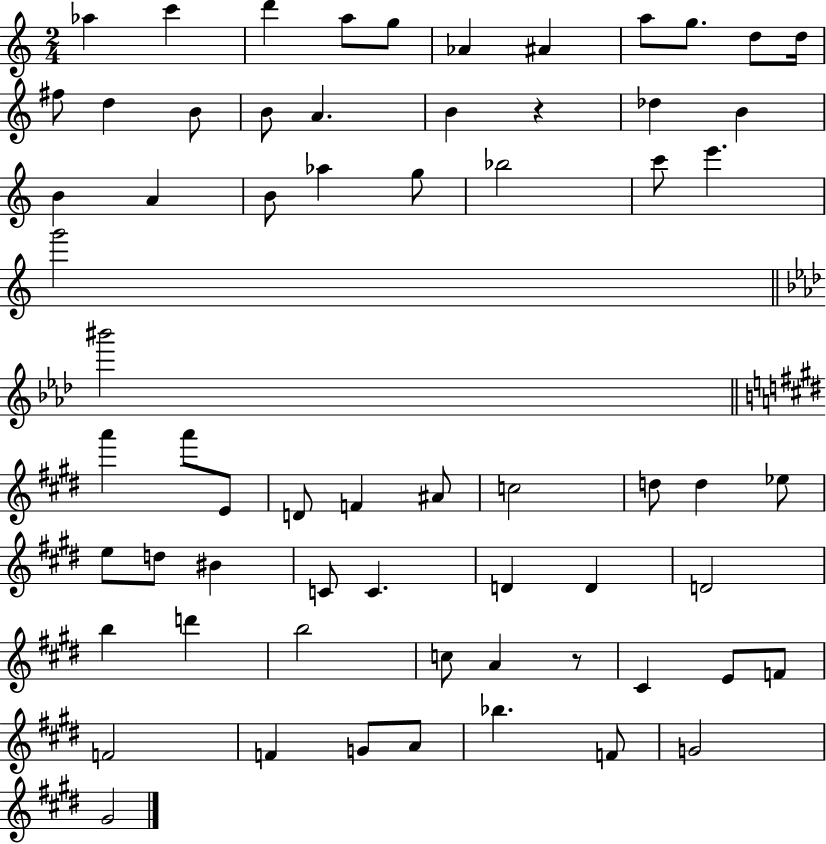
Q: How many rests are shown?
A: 2